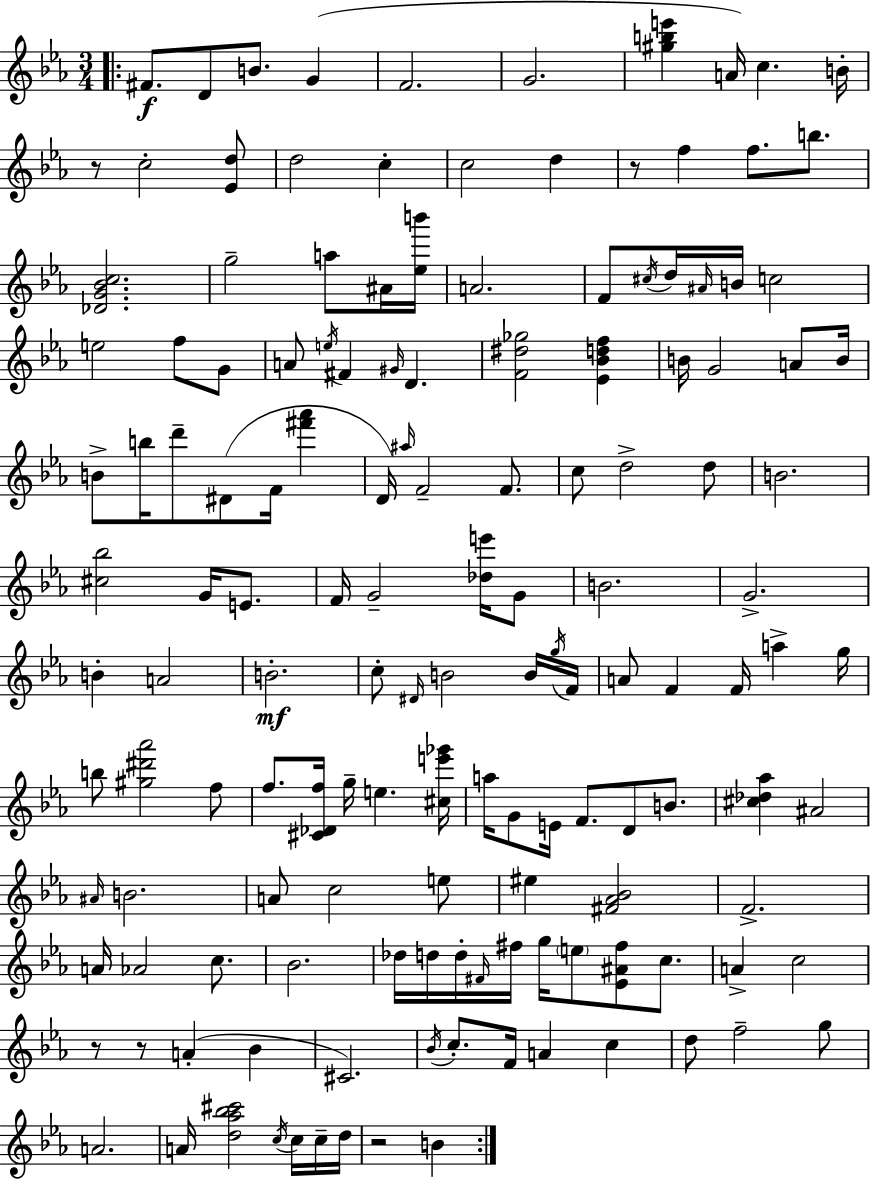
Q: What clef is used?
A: treble